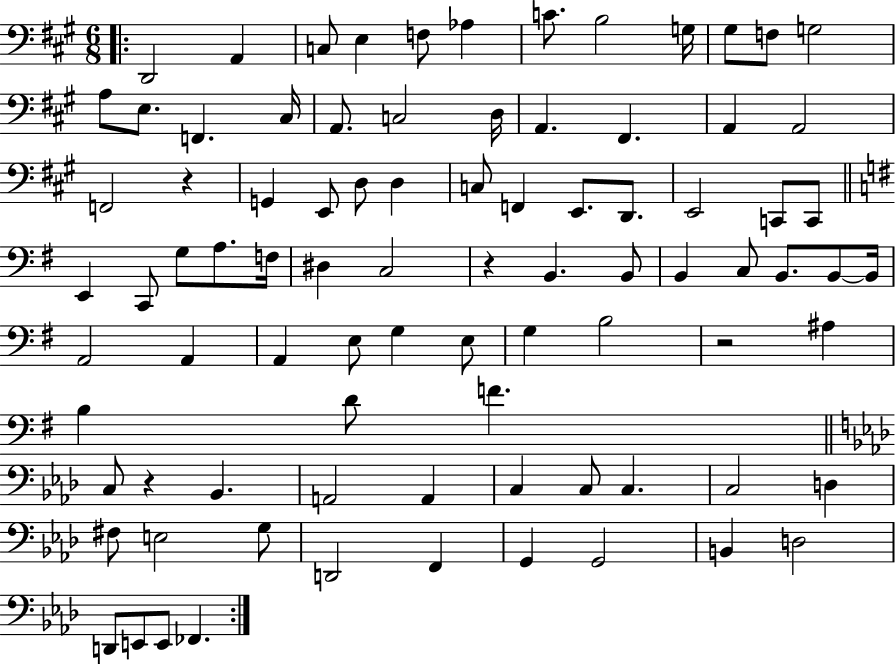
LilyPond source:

{
  \clef bass
  \numericTimeSignature
  \time 6/8
  \key a \major
  \repeat volta 2 { \bar ".|:" d,2 a,4 | c8 e4 f8 aes4 | c'8. b2 g16 | gis8 f8 g2 | \break a8 e8. f,4. cis16 | a,8. c2 d16 | a,4. fis,4. | a,4 a,2 | \break f,2 r4 | g,4 e,8 d8 d4 | c8 f,4 e,8. d,8. | e,2 c,8 c,8 | \break \bar "||" \break \key g \major e,4 c,8 g8 a8. f16 | dis4 c2 | r4 b,4. b,8 | b,4 c8 b,8. b,8~ b,16 | \break a,2 a,4 | a,4 e8 g4 e8 | g4 b2 | r2 ais4 | \break b4 d'8 f'4. | \bar "||" \break \key aes \major c8 r4 bes,4. | a,2 a,4 | c4 c8 c4. | c2 d4 | \break fis8 e2 g8 | d,2 f,4 | g,4 g,2 | b,4 d2 | \break d,8 e,8 e,8 fes,4. | }
}